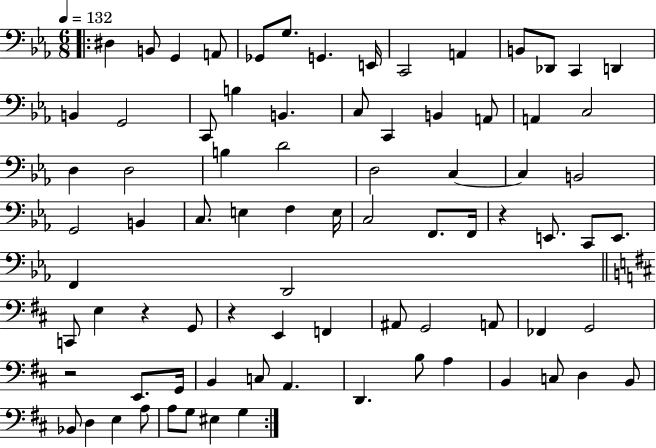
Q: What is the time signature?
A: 6/8